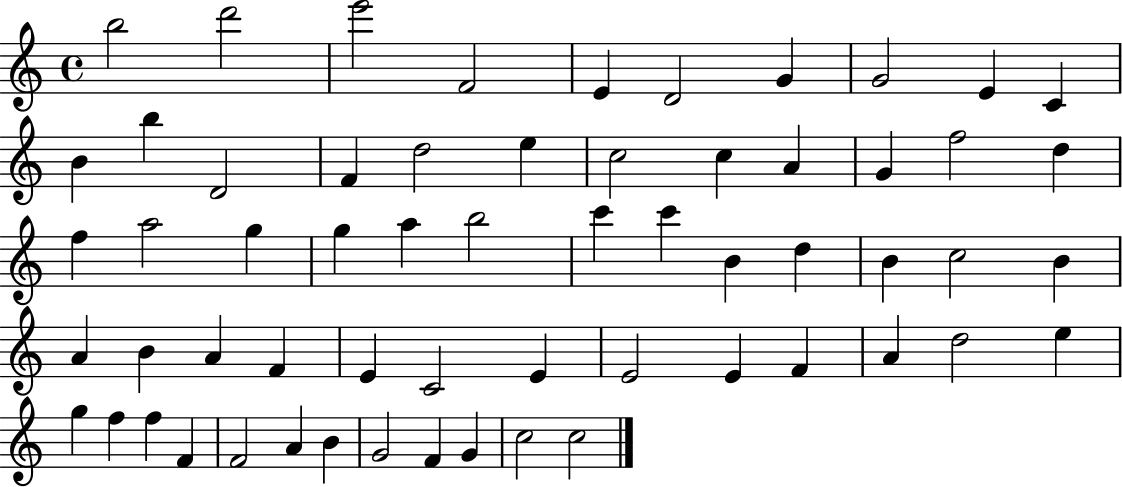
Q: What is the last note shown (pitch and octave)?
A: C5